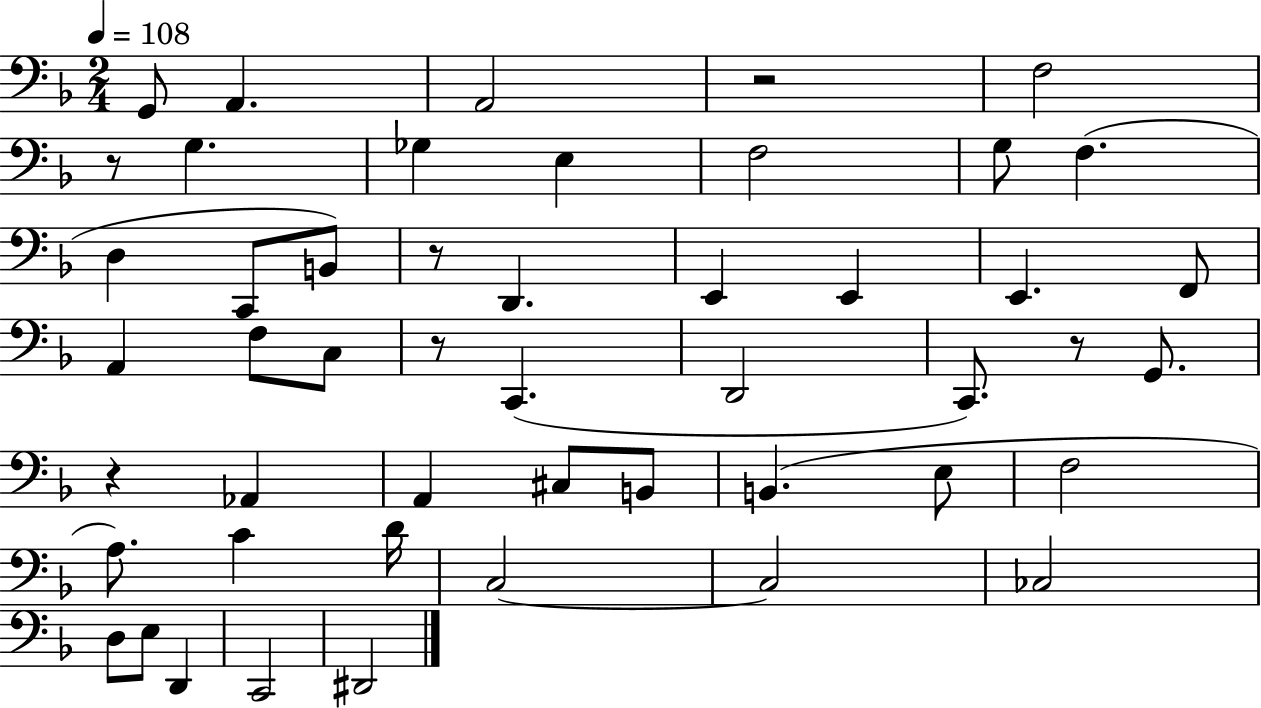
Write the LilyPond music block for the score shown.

{
  \clef bass
  \numericTimeSignature
  \time 2/4
  \key f \major
  \tempo 4 = 108
  g,8 a,4. | a,2 | r2 | f2 | \break r8 g4. | ges4 e4 | f2 | g8 f4.( | \break d4 c,8 b,8) | r8 d,4. | e,4 e,4 | e,4. f,8 | \break a,4 f8 c8 | r8 c,4.( | d,2 | c,8.) r8 g,8. | \break r4 aes,4 | a,4 cis8 b,8 | b,4.( e8 | f2 | \break a8.) c'4 d'16 | c2~ | c2 | ces2 | \break d8 e8 d,4 | c,2 | dis,2 | \bar "|."
}